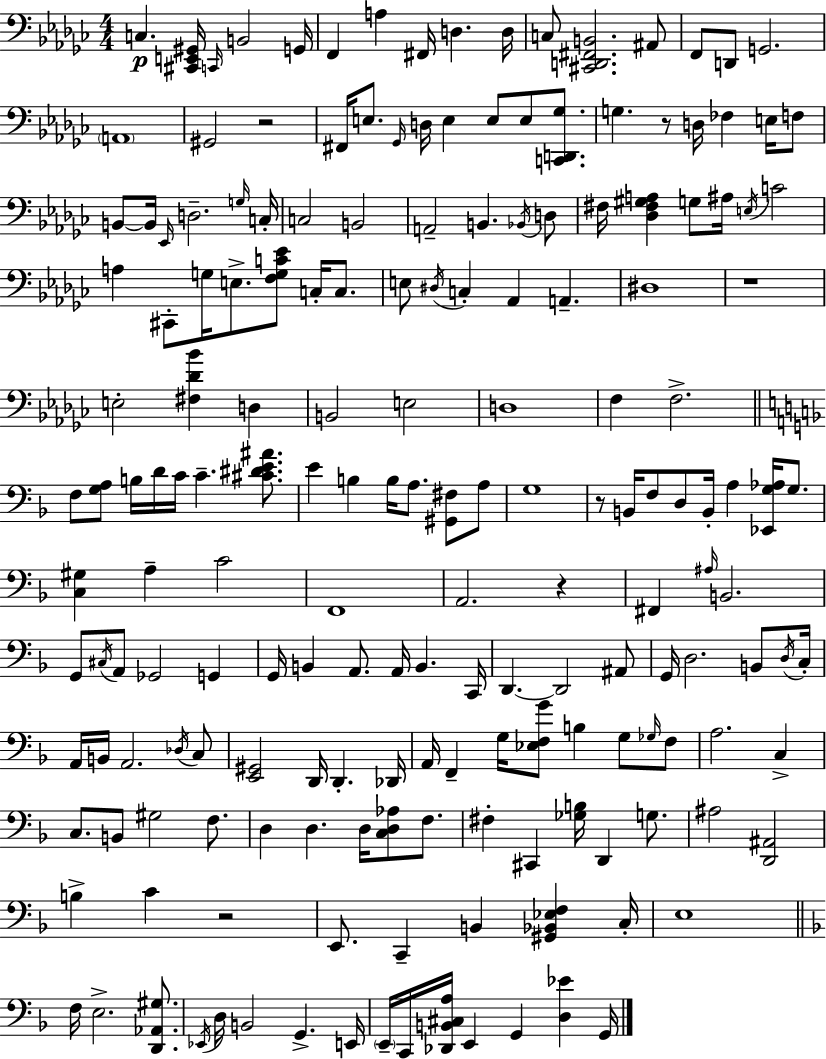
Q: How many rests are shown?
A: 6